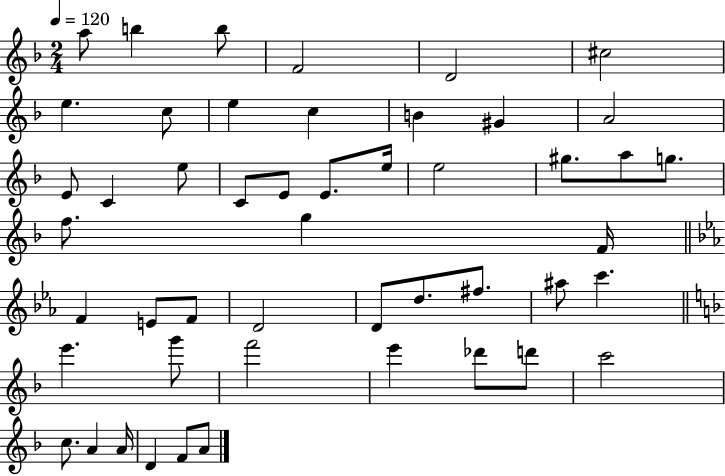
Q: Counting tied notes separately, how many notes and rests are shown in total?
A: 49